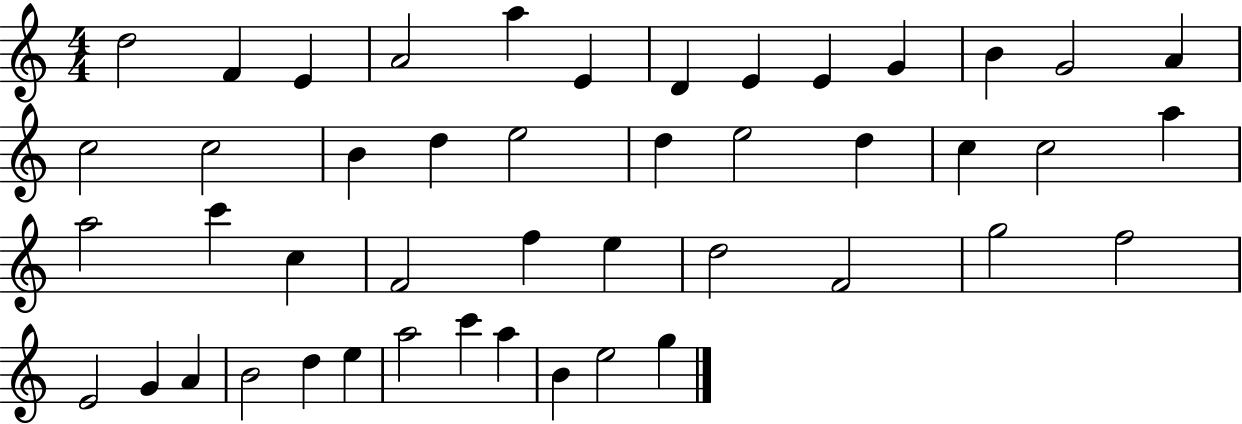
{
  \clef treble
  \numericTimeSignature
  \time 4/4
  \key c \major
  d''2 f'4 e'4 | a'2 a''4 e'4 | d'4 e'4 e'4 g'4 | b'4 g'2 a'4 | \break c''2 c''2 | b'4 d''4 e''2 | d''4 e''2 d''4 | c''4 c''2 a''4 | \break a''2 c'''4 c''4 | f'2 f''4 e''4 | d''2 f'2 | g''2 f''2 | \break e'2 g'4 a'4 | b'2 d''4 e''4 | a''2 c'''4 a''4 | b'4 e''2 g''4 | \break \bar "|."
}